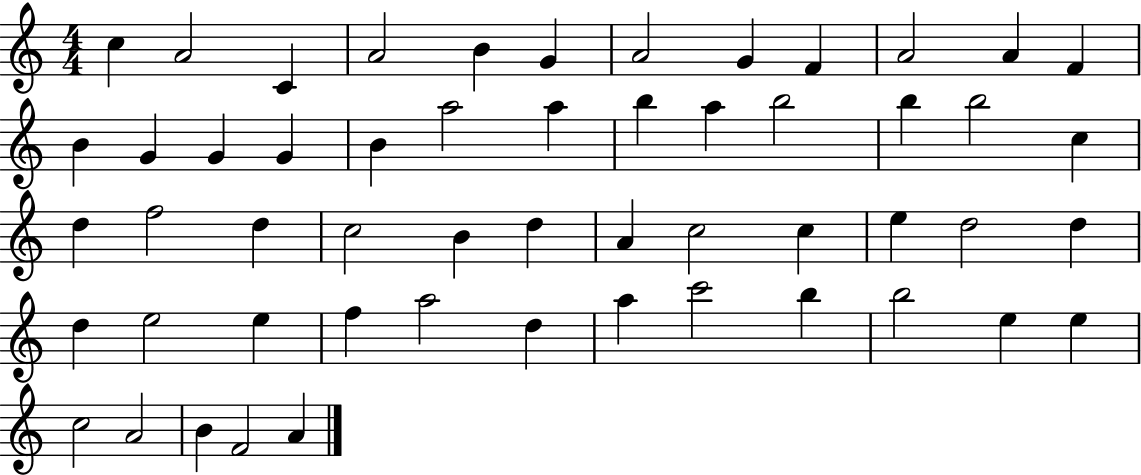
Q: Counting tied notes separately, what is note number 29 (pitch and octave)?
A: C5